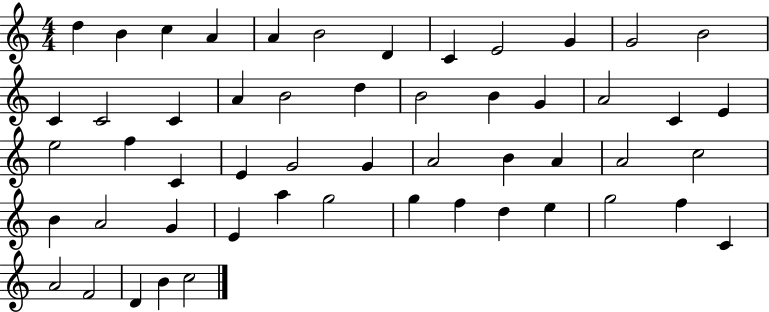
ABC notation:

X:1
T:
M:4/4
L:1/8
K:C
d2 B2 c2 A2 | A2 B4 D2 | C2 E4 G2 | G4 B4 |
C2 C4 C2 | A2 B4 d2 | B4 B2 G2 | A4 C2 E2 |
e4 f2 C2 | E2 G4 G2 | A4 B2 A2 | A4 c4 |
B2 A4 G2 | E2 a2 g4 | g2 f2 d2 e2 | g4 f2 C2 |
A4 F4 | D2 B2 c4 |]